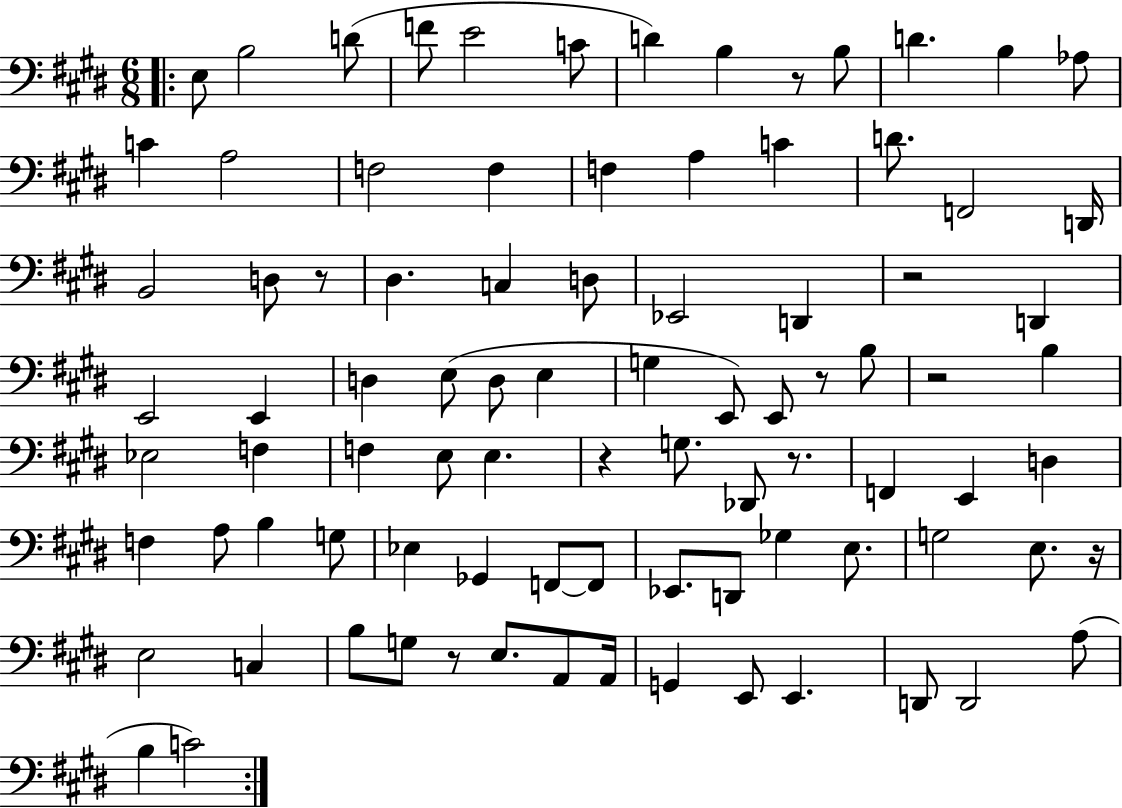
{
  \clef bass
  \numericTimeSignature
  \time 6/8
  \key e \major
  \repeat volta 2 { \bar ".|:" e8 b2 d'8( | f'8 e'2 c'8 | d'4) b4 r8 b8 | d'4. b4 aes8 | \break c'4 a2 | f2 f4 | f4 a4 c'4 | d'8. f,2 d,16 | \break b,2 d8 r8 | dis4. c4 d8 | ees,2 d,4 | r2 d,4 | \break e,2 e,4 | d4 e8( d8 e4 | g4 e,8) e,8 r8 b8 | r2 b4 | \break ees2 f4 | f4 e8 e4. | r4 g8. des,8 r8. | f,4 e,4 d4 | \break f4 a8 b4 g8 | ees4 ges,4 f,8~ f,8 | ees,8. d,8 ges4 e8. | g2 e8. r16 | \break e2 c4 | b8 g8 r8 e8. a,8 a,16 | g,4 e,8 e,4. | d,8 d,2 a8( | \break b4 c'2) | }
}